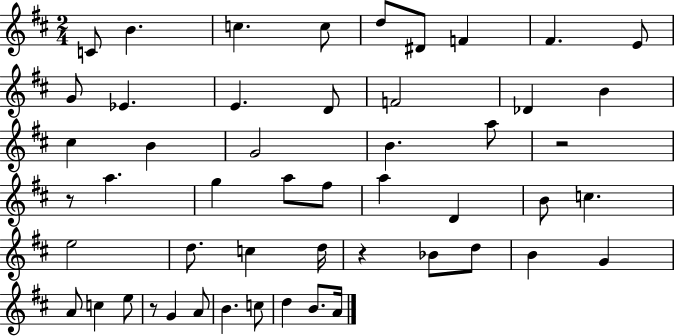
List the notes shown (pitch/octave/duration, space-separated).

C4/e B4/q. C5/q. C5/e D5/e D#4/e F4/q F#4/q. E4/e G4/e Eb4/q. E4/q. D4/e F4/h Db4/q B4/q C#5/q B4/q G4/h B4/q. A5/e R/h R/e A5/q. G5/q A5/e F#5/e A5/q D4/q B4/e C5/q. E5/h D5/e. C5/q D5/s R/q Bb4/e D5/e B4/q G4/q A4/e C5/q E5/e R/e G4/q A4/e B4/q. C5/e D5/q B4/e. A4/s